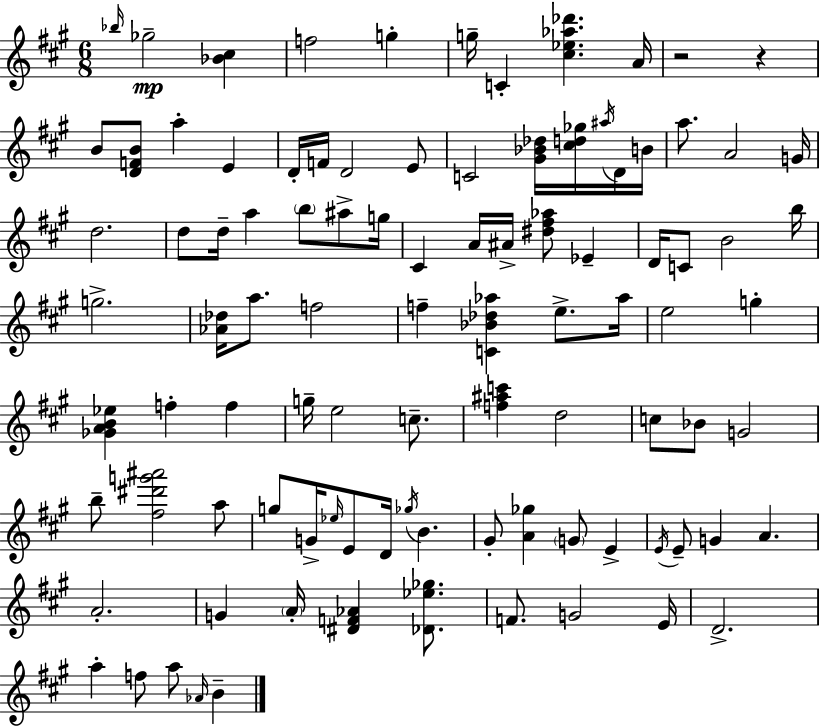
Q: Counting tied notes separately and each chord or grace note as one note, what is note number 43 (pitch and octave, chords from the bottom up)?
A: G5